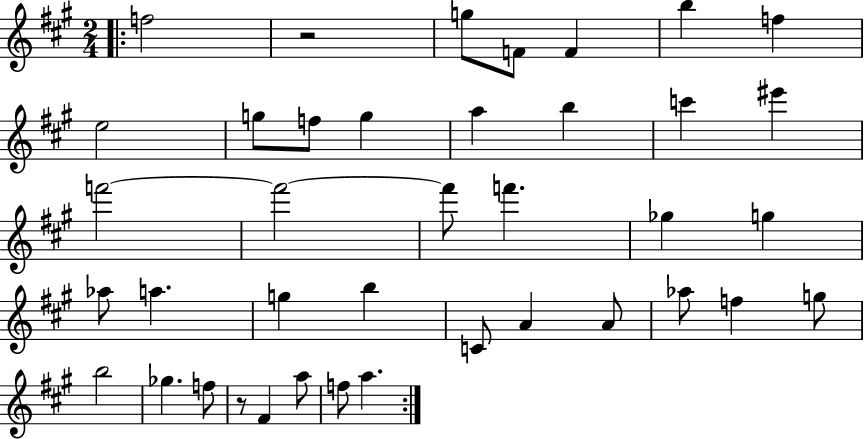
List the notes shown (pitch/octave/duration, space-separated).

F5/h R/h G5/e F4/e F4/q B5/q F5/q E5/h G5/e F5/e G5/q A5/q B5/q C6/q E#6/q F6/h F6/h F6/e F6/q. Gb5/q G5/q Ab5/e A5/q. G5/q B5/q C4/e A4/q A4/e Ab5/e F5/q G5/e B5/h Gb5/q. F5/e R/e F#4/q A5/e F5/e A5/q.